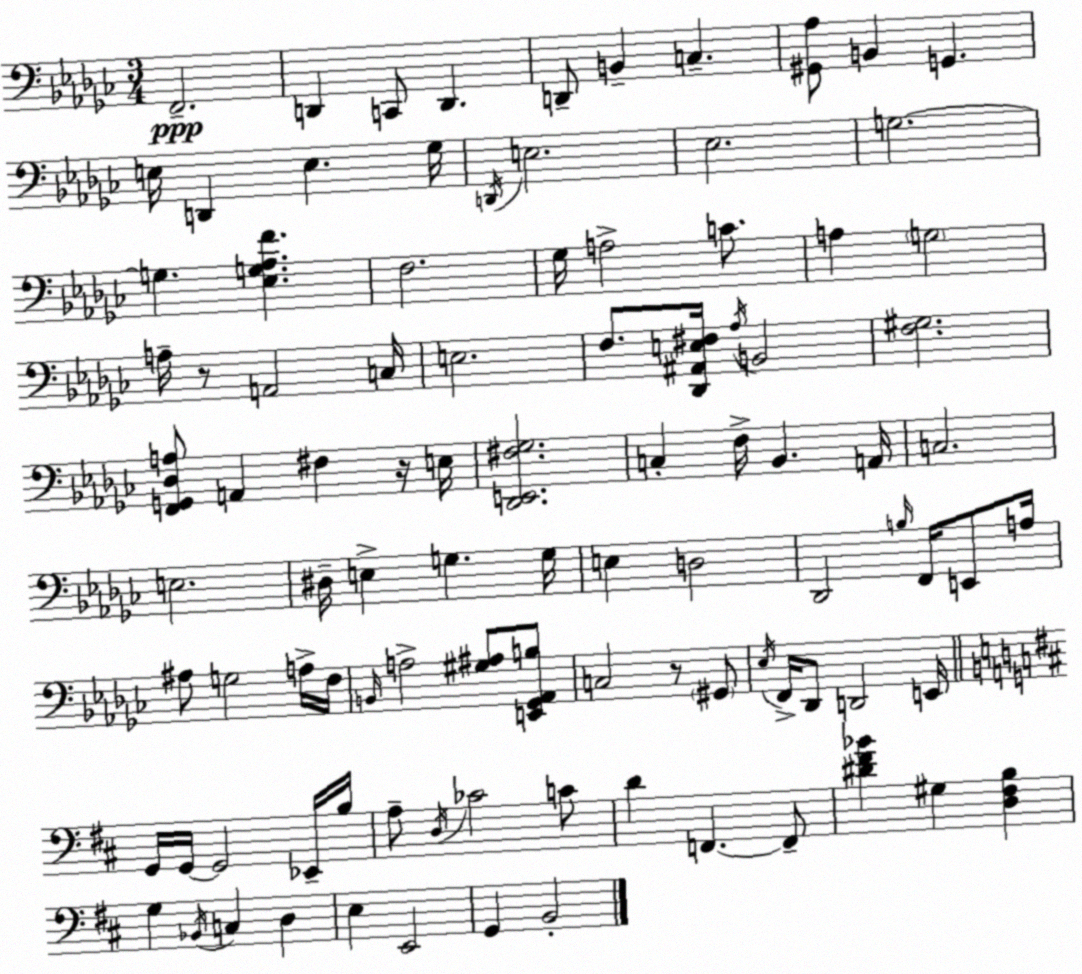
X:1
T:
M:3/4
L:1/8
K:Ebm clef=bass
!ppp!!tenuto!F,,6 | =D,,2 =C,, =D,,3 | !tenuto!=D,, !tenuto!=B,,2 !tenuto!=C,3 | [^G,,A,] =B,,2 =G,,3 |
=E,/2 =D,,2 =E,3 G,/2 | {/=D,,/2} =E,6 | E,6 | =G,6- |
=G,3 [E,=G,A,F]3 | F,6 | G,/2 !accent!=A,4 =C3/2 | =A,2 =G,4 |
!tenuto!=A,/2 z =A,,4 =C,/2 | =E,6 | F,3/2 [D,,^A,,=E,^F,]/2 {/_A,/2} =B,,4 | [F,^G,]6 |
[F,,=G,,D,=A,] =A,,2 ^F,2 z/2 =E,/2 | [D,,=E,,^F,G,]6 | .=C,2 !accent!F,/2 B,,3 =A,,/2 | =C,6 |
=E,6 | !tenuto!^D,/2 !accent!=E,2 =G,3 =G,/2 | =E,2 =D,4 | D,,4 {=B,/2} F,,/2 =E,, =A,/2 |
^A, =G,4 !accent!=A,/2 F,/2 | {=B,,/2} !accent!=A,4 [^G,^A,] [=E,,_G,,_A,,=B,] | =C,4 z ^G,, | {/E,/2} !accent!F,,/2 D,, =D,,4 =E,,/2 ||
K:Bm clef=bass
G,,/2 G,,/2- G,,4 !tenuto!_E,,/2 B,/2 | !tenuto!A, {/D,/2} _C4 =C | D2 =F,,3- !tenuto!=F,, | [^DF_B]2 ^G,2 [=D,F,=B,]2 |
G,2 {/_B,,/2} =C,2 D,2 | E,2 E,,4 | G,,2 .B,,4 |]